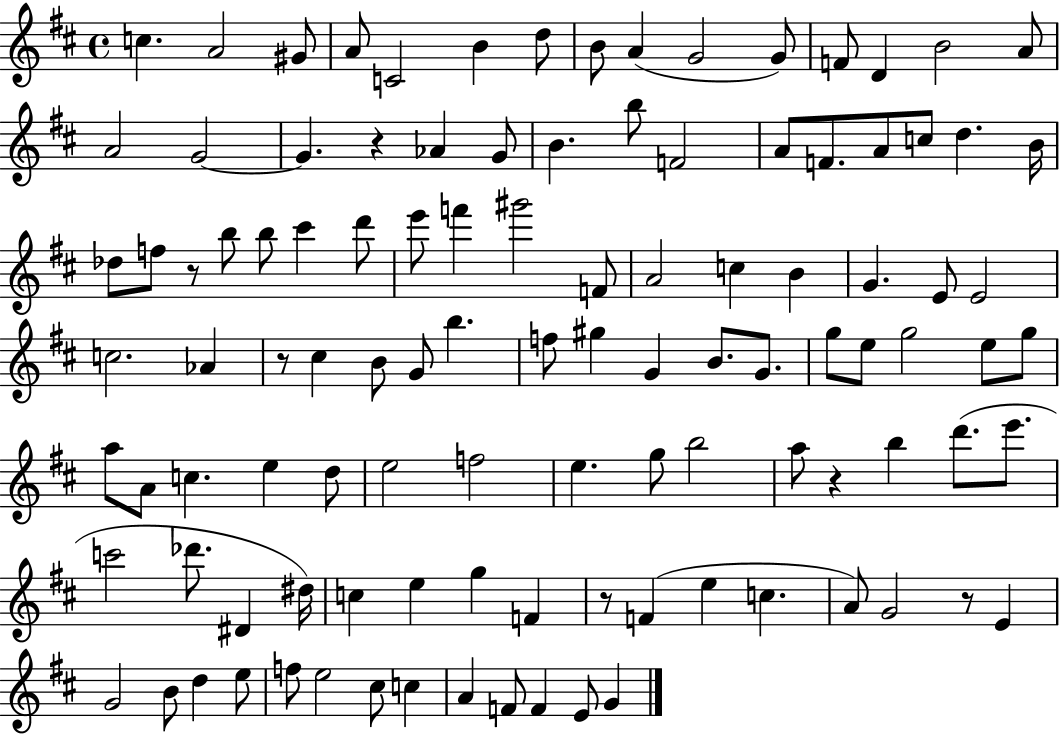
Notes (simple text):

C5/q. A4/h G#4/e A4/e C4/h B4/q D5/e B4/e A4/q G4/h G4/e F4/e D4/q B4/h A4/e A4/h G4/h G4/q. R/q Ab4/q G4/e B4/q. B5/e F4/h A4/e F4/e. A4/e C5/e D5/q. B4/s Db5/e F5/e R/e B5/e B5/e C#6/q D6/e E6/e F6/q G#6/h F4/e A4/h C5/q B4/q G4/q. E4/e E4/h C5/h. Ab4/q R/e C#5/q B4/e G4/e B5/q. F5/e G#5/q G4/q B4/e. G4/e. G5/e E5/e G5/h E5/e G5/e A5/e A4/e C5/q. E5/q D5/e E5/h F5/h E5/q. G5/e B5/h A5/e R/q B5/q D6/e. E6/e. C6/h Db6/e. D#4/q D#5/s C5/q E5/q G5/q F4/q R/e F4/q E5/q C5/q. A4/e G4/h R/e E4/q G4/h B4/e D5/q E5/e F5/e E5/h C#5/e C5/q A4/q F4/e F4/q E4/e G4/q